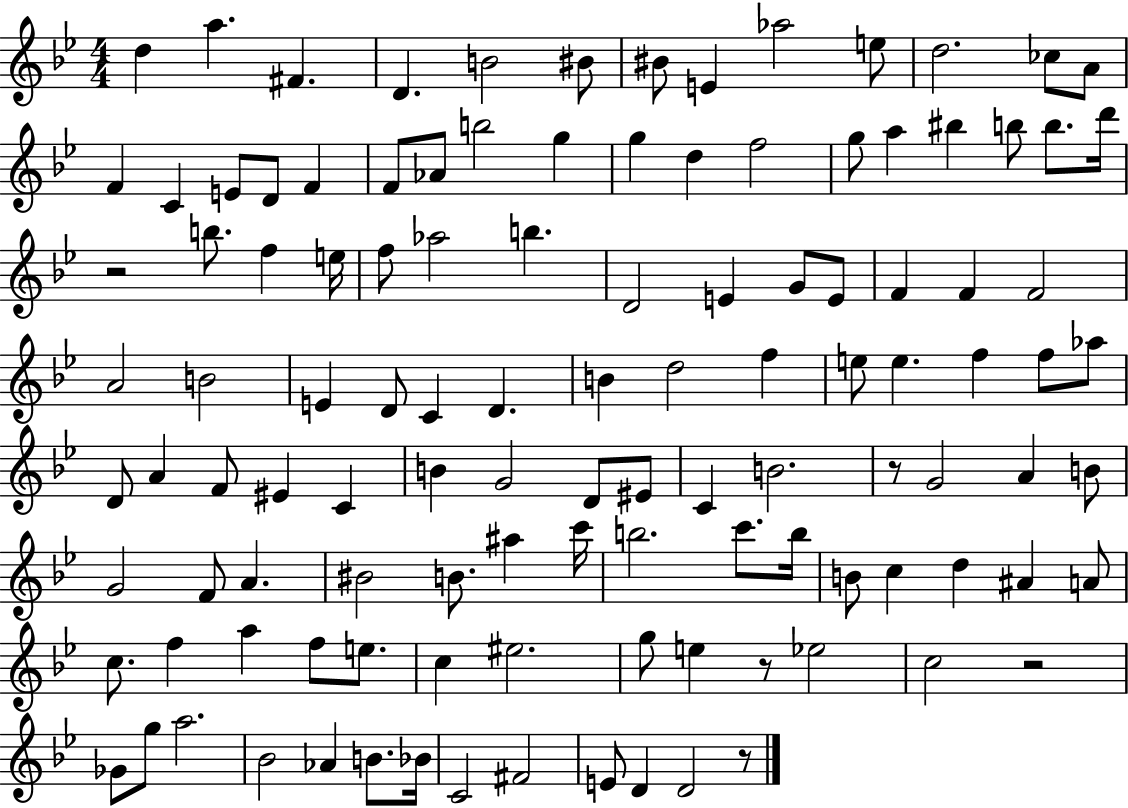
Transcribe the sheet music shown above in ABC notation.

X:1
T:
M:4/4
L:1/8
K:Bb
d2 a3 ^F3 | D3 =B4 ^B | ^B =E2 _a4 =e | d6 _c A |
F2 C2 =E D F2 | F _A =b4 g2 | g2 d2 f4 | g a2 ^b2 =b =b3/2 d'/2 |
z4 =b3/2 f2 =e/2 | f _a4 =b3 | D4 =E2 G =E | F2 F2 F4 |
A4 =B4 | =E2 D C2 D3 | =B2 d4 f2 | =e =e3 f2 f _a |
D A2 F ^E2 C2 | =B2 G4 D ^E | C2 =B6 | z G4 A2 =B |
G4 F A3 | ^B4 =B3/2 ^a2 c'/2 | =b6 c'3/2 =b/2 | =B c2 d2 ^A2 =A |
c3/2 f2 a2 f =e3/2 | c2 ^e6 | g =e2 z _e4 | c4 z4 |
_G =g a6 | B4 _A2 =B3/2 _B/2 | C4 ^F4 | =E D2 D4 z |]